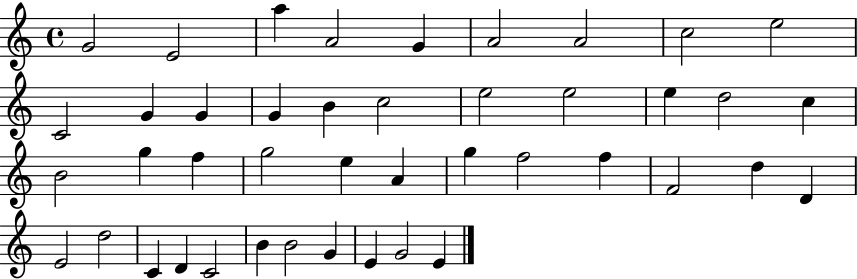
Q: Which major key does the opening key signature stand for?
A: C major